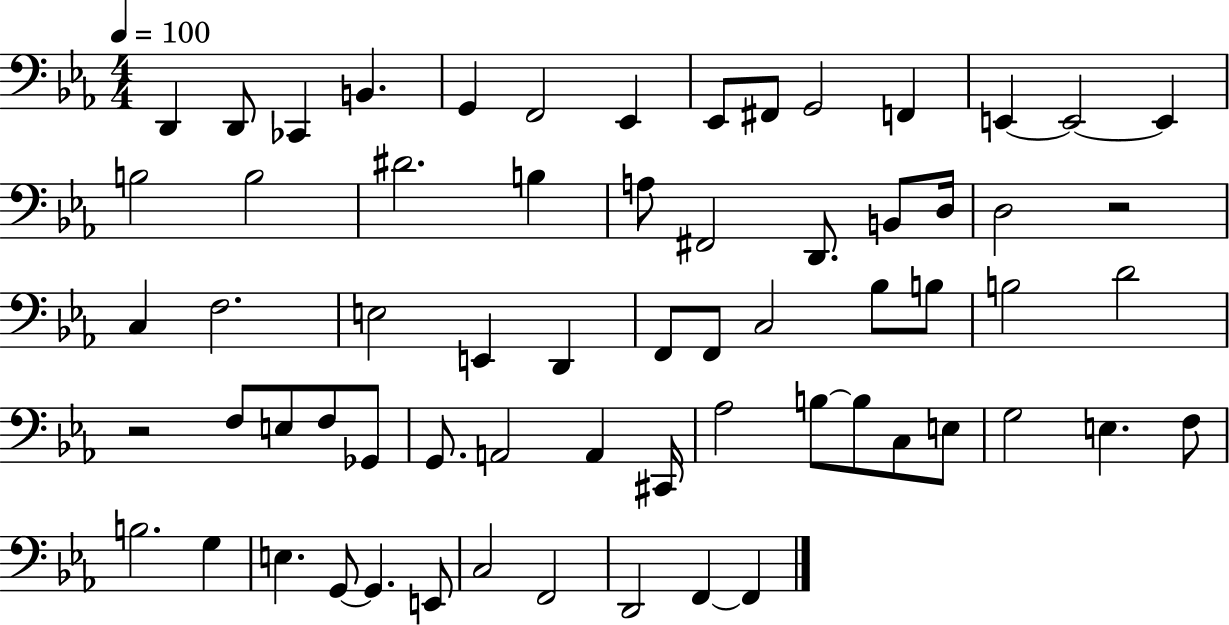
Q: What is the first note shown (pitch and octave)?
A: D2